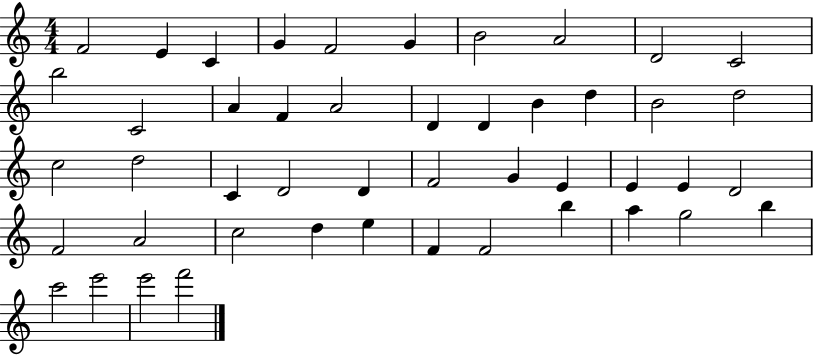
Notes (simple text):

F4/h E4/q C4/q G4/q F4/h G4/q B4/h A4/h D4/h C4/h B5/h C4/h A4/q F4/q A4/h D4/q D4/q B4/q D5/q B4/h D5/h C5/h D5/h C4/q D4/h D4/q F4/h G4/q E4/q E4/q E4/q D4/h F4/h A4/h C5/h D5/q E5/q F4/q F4/h B5/q A5/q G5/h B5/q C6/h E6/h E6/h F6/h